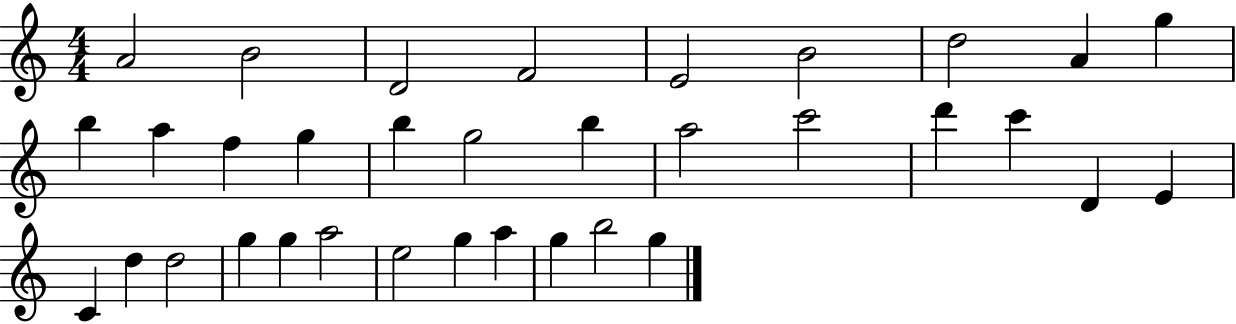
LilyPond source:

{
  \clef treble
  \numericTimeSignature
  \time 4/4
  \key c \major
  a'2 b'2 | d'2 f'2 | e'2 b'2 | d''2 a'4 g''4 | \break b''4 a''4 f''4 g''4 | b''4 g''2 b''4 | a''2 c'''2 | d'''4 c'''4 d'4 e'4 | \break c'4 d''4 d''2 | g''4 g''4 a''2 | e''2 g''4 a''4 | g''4 b''2 g''4 | \break \bar "|."
}